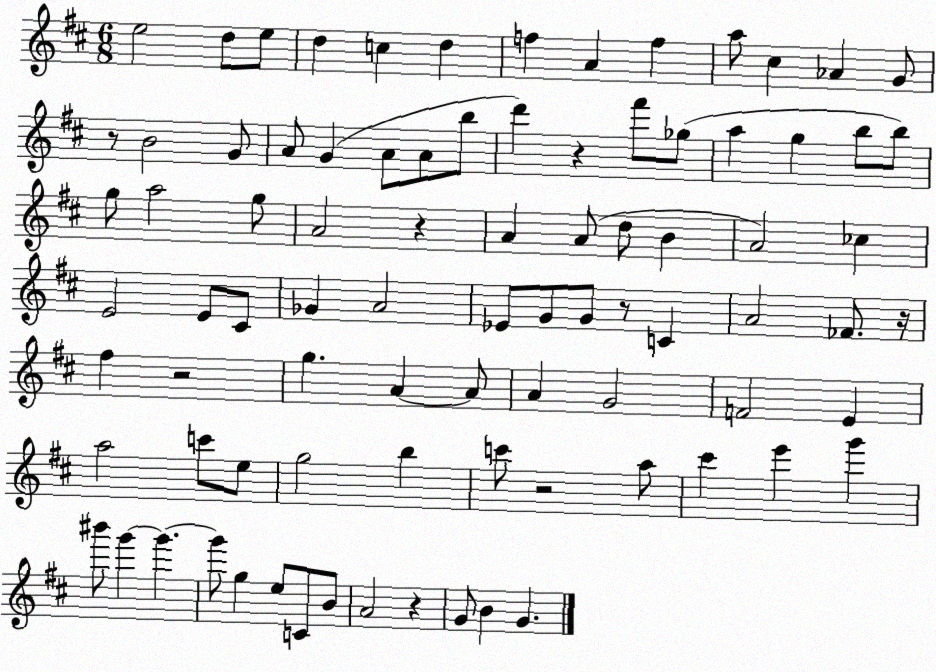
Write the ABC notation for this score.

X:1
T:
M:6/8
L:1/8
K:D
e4 d e | d2 =c2 d2 | =f2 A2 =f2 | a c2 _A2 G |
z B4 G | A (G2 A A b | d'2) z2 f' (_g | a2 g2 b b) |
g a4 g | A4 z2 | A2 (A d B2 | A4) _c2 |
E4 E C | _G2 A4 | _E G G z =C2 | A4 _F3/2 z/2 |
f2 z4 | g3 A2- A | A2 G4 | =F4 E2 |
a4 =c' e | g4 b2 | =c' z4 a | c'2 e'2 g'2 |
^b' g'2- g'3- | g' g2 e =C B | A4 z2 | G B2 G3 |]